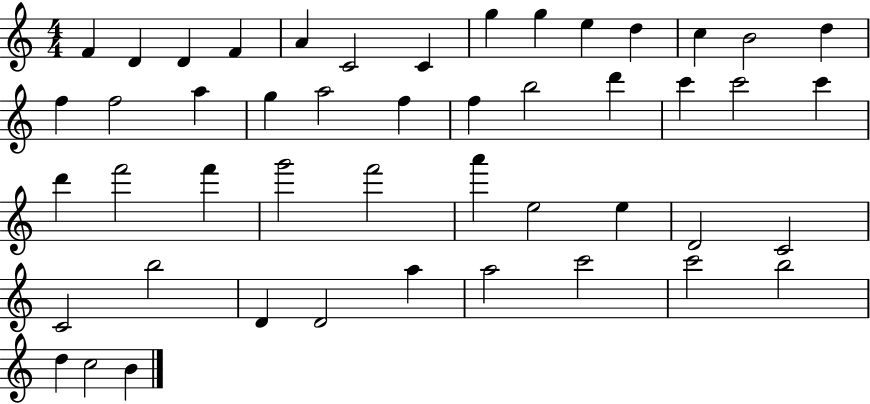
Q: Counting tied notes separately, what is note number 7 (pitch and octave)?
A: C4